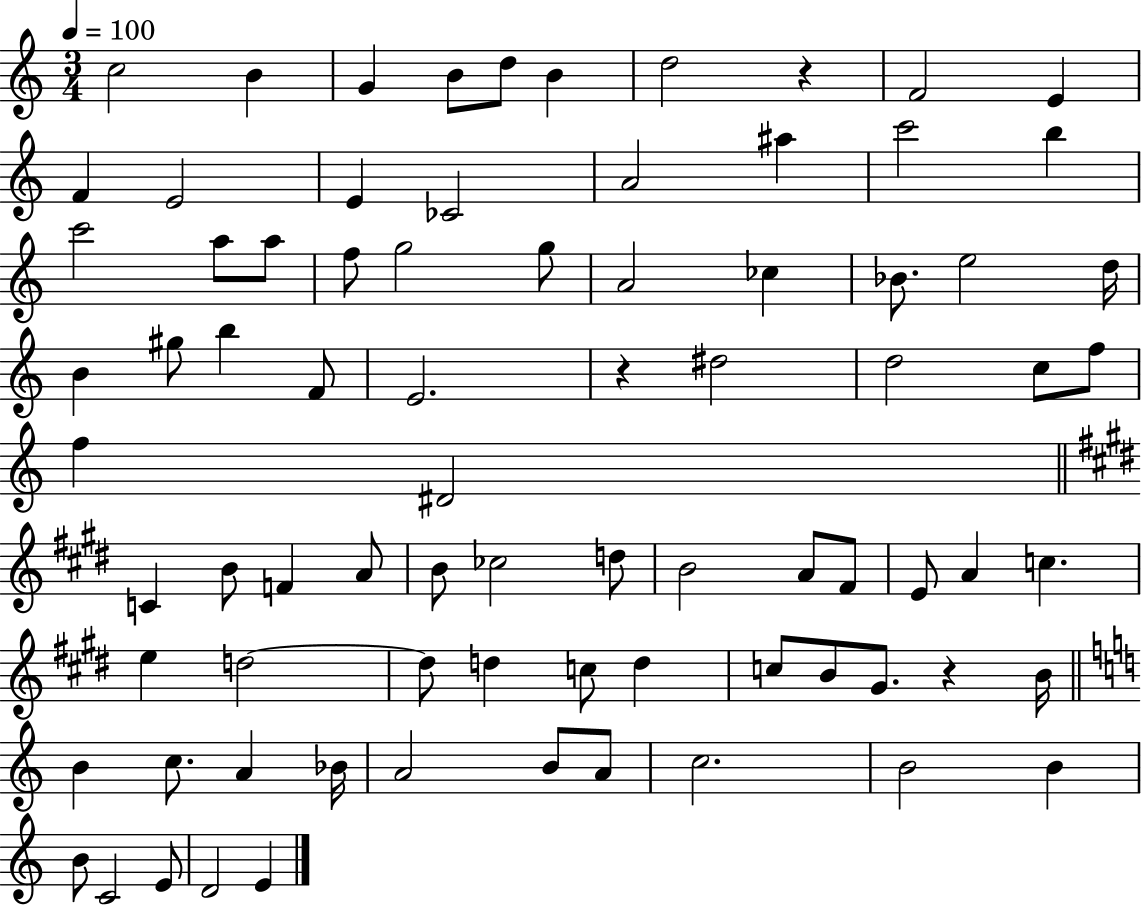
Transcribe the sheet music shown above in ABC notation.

X:1
T:
M:3/4
L:1/8
Q:1/4=100
K:C
c4 B2 | G2 B d B2 | d4 z2 | F4 E2 |
F2 E4 | E2 _C4 | A4 ^a2 | c'4 b2 |
c'4 a a | f g4 g | A4 _c2 | _B3/2 e4 d/2 |
B2 ^g b2 F | E6 | z2 ^d4 | d4 c f |
f2 ^D4 ||
K:E
=C2 B =F2 A | B _c4 =d | B4 A F | E A2 =c3 |
e2 =d4- | =d =d2 =c =d2 | =c B G3/2 z2 B/2 ||
K:C
B2 c3/2 A2 _B/2 | A4 B A | c6 | B4 B2 |
B C4 E | D4 E2 |]